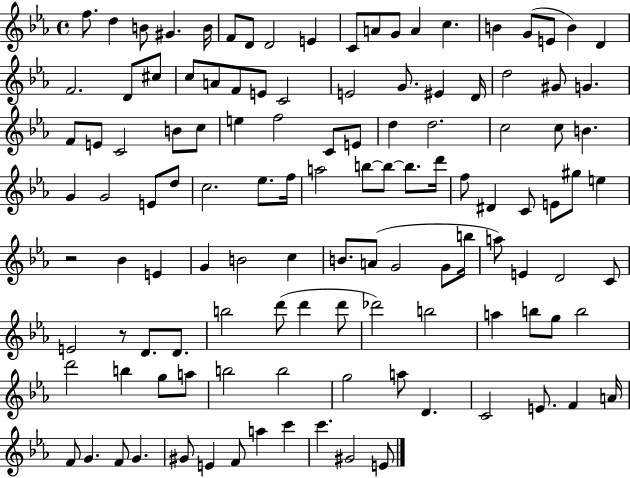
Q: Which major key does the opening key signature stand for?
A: Eb major